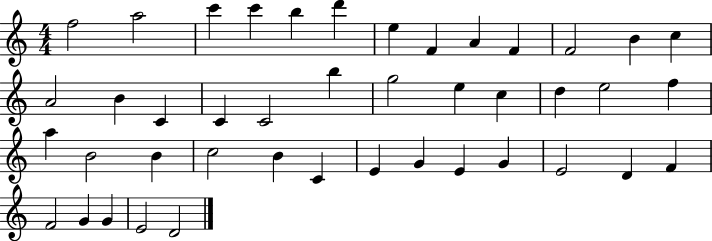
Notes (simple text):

F5/h A5/h C6/q C6/q B5/q D6/q E5/q F4/q A4/q F4/q F4/h B4/q C5/q A4/h B4/q C4/q C4/q C4/h B5/q G5/h E5/q C5/q D5/q E5/h F5/q A5/q B4/h B4/q C5/h B4/q C4/q E4/q G4/q E4/q G4/q E4/h D4/q F4/q F4/h G4/q G4/q E4/h D4/h